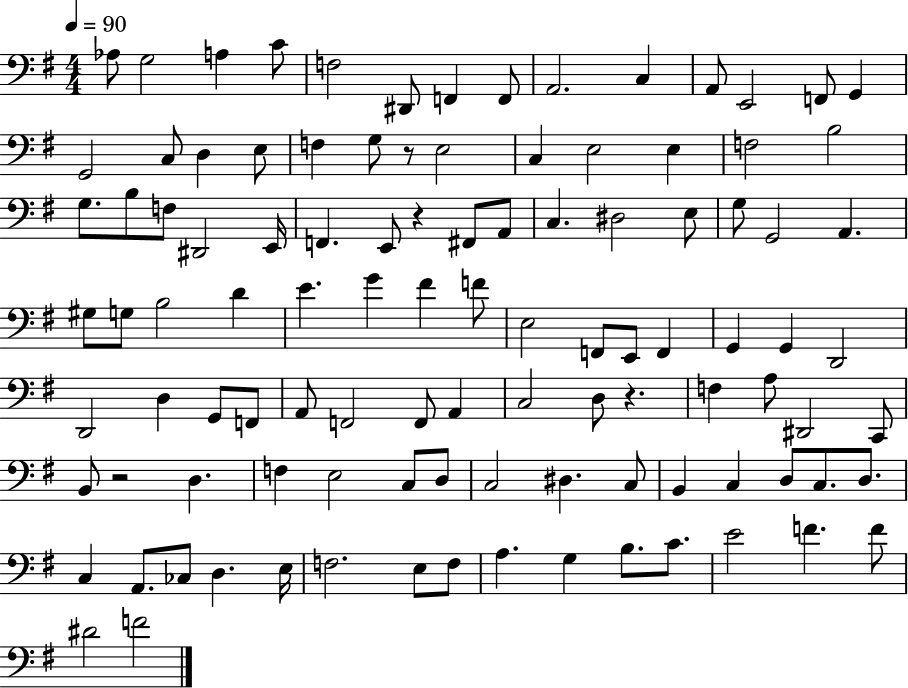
Ab3/e G3/h A3/q C4/e F3/h D#2/e F2/q F2/e A2/h. C3/q A2/e E2/h F2/e G2/q G2/h C3/e D3/q E3/e F3/q G3/e R/e E3/h C3/q E3/h E3/q F3/h B3/h G3/e. B3/e F3/e D#2/h E2/s F2/q. E2/e R/q F#2/e A2/e C3/q. D#3/h E3/e G3/e G2/h A2/q. G#3/e G3/e B3/h D4/q E4/q. G4/q F#4/q F4/e E3/h F2/e E2/e F2/q G2/q G2/q D2/h D2/h D3/q G2/e F2/e A2/e F2/h F2/e A2/q C3/h D3/e R/q. F3/q A3/e D#2/h C2/e B2/e R/h D3/q. F3/q E3/h C3/e D3/e C3/h D#3/q. C3/e B2/q C3/q D3/e C3/e. D3/e. C3/q A2/e. Cb3/e D3/q. E3/s F3/h. E3/e F3/e A3/q. G3/q B3/e. C4/e. E4/h F4/q. F4/e D#4/h F4/h